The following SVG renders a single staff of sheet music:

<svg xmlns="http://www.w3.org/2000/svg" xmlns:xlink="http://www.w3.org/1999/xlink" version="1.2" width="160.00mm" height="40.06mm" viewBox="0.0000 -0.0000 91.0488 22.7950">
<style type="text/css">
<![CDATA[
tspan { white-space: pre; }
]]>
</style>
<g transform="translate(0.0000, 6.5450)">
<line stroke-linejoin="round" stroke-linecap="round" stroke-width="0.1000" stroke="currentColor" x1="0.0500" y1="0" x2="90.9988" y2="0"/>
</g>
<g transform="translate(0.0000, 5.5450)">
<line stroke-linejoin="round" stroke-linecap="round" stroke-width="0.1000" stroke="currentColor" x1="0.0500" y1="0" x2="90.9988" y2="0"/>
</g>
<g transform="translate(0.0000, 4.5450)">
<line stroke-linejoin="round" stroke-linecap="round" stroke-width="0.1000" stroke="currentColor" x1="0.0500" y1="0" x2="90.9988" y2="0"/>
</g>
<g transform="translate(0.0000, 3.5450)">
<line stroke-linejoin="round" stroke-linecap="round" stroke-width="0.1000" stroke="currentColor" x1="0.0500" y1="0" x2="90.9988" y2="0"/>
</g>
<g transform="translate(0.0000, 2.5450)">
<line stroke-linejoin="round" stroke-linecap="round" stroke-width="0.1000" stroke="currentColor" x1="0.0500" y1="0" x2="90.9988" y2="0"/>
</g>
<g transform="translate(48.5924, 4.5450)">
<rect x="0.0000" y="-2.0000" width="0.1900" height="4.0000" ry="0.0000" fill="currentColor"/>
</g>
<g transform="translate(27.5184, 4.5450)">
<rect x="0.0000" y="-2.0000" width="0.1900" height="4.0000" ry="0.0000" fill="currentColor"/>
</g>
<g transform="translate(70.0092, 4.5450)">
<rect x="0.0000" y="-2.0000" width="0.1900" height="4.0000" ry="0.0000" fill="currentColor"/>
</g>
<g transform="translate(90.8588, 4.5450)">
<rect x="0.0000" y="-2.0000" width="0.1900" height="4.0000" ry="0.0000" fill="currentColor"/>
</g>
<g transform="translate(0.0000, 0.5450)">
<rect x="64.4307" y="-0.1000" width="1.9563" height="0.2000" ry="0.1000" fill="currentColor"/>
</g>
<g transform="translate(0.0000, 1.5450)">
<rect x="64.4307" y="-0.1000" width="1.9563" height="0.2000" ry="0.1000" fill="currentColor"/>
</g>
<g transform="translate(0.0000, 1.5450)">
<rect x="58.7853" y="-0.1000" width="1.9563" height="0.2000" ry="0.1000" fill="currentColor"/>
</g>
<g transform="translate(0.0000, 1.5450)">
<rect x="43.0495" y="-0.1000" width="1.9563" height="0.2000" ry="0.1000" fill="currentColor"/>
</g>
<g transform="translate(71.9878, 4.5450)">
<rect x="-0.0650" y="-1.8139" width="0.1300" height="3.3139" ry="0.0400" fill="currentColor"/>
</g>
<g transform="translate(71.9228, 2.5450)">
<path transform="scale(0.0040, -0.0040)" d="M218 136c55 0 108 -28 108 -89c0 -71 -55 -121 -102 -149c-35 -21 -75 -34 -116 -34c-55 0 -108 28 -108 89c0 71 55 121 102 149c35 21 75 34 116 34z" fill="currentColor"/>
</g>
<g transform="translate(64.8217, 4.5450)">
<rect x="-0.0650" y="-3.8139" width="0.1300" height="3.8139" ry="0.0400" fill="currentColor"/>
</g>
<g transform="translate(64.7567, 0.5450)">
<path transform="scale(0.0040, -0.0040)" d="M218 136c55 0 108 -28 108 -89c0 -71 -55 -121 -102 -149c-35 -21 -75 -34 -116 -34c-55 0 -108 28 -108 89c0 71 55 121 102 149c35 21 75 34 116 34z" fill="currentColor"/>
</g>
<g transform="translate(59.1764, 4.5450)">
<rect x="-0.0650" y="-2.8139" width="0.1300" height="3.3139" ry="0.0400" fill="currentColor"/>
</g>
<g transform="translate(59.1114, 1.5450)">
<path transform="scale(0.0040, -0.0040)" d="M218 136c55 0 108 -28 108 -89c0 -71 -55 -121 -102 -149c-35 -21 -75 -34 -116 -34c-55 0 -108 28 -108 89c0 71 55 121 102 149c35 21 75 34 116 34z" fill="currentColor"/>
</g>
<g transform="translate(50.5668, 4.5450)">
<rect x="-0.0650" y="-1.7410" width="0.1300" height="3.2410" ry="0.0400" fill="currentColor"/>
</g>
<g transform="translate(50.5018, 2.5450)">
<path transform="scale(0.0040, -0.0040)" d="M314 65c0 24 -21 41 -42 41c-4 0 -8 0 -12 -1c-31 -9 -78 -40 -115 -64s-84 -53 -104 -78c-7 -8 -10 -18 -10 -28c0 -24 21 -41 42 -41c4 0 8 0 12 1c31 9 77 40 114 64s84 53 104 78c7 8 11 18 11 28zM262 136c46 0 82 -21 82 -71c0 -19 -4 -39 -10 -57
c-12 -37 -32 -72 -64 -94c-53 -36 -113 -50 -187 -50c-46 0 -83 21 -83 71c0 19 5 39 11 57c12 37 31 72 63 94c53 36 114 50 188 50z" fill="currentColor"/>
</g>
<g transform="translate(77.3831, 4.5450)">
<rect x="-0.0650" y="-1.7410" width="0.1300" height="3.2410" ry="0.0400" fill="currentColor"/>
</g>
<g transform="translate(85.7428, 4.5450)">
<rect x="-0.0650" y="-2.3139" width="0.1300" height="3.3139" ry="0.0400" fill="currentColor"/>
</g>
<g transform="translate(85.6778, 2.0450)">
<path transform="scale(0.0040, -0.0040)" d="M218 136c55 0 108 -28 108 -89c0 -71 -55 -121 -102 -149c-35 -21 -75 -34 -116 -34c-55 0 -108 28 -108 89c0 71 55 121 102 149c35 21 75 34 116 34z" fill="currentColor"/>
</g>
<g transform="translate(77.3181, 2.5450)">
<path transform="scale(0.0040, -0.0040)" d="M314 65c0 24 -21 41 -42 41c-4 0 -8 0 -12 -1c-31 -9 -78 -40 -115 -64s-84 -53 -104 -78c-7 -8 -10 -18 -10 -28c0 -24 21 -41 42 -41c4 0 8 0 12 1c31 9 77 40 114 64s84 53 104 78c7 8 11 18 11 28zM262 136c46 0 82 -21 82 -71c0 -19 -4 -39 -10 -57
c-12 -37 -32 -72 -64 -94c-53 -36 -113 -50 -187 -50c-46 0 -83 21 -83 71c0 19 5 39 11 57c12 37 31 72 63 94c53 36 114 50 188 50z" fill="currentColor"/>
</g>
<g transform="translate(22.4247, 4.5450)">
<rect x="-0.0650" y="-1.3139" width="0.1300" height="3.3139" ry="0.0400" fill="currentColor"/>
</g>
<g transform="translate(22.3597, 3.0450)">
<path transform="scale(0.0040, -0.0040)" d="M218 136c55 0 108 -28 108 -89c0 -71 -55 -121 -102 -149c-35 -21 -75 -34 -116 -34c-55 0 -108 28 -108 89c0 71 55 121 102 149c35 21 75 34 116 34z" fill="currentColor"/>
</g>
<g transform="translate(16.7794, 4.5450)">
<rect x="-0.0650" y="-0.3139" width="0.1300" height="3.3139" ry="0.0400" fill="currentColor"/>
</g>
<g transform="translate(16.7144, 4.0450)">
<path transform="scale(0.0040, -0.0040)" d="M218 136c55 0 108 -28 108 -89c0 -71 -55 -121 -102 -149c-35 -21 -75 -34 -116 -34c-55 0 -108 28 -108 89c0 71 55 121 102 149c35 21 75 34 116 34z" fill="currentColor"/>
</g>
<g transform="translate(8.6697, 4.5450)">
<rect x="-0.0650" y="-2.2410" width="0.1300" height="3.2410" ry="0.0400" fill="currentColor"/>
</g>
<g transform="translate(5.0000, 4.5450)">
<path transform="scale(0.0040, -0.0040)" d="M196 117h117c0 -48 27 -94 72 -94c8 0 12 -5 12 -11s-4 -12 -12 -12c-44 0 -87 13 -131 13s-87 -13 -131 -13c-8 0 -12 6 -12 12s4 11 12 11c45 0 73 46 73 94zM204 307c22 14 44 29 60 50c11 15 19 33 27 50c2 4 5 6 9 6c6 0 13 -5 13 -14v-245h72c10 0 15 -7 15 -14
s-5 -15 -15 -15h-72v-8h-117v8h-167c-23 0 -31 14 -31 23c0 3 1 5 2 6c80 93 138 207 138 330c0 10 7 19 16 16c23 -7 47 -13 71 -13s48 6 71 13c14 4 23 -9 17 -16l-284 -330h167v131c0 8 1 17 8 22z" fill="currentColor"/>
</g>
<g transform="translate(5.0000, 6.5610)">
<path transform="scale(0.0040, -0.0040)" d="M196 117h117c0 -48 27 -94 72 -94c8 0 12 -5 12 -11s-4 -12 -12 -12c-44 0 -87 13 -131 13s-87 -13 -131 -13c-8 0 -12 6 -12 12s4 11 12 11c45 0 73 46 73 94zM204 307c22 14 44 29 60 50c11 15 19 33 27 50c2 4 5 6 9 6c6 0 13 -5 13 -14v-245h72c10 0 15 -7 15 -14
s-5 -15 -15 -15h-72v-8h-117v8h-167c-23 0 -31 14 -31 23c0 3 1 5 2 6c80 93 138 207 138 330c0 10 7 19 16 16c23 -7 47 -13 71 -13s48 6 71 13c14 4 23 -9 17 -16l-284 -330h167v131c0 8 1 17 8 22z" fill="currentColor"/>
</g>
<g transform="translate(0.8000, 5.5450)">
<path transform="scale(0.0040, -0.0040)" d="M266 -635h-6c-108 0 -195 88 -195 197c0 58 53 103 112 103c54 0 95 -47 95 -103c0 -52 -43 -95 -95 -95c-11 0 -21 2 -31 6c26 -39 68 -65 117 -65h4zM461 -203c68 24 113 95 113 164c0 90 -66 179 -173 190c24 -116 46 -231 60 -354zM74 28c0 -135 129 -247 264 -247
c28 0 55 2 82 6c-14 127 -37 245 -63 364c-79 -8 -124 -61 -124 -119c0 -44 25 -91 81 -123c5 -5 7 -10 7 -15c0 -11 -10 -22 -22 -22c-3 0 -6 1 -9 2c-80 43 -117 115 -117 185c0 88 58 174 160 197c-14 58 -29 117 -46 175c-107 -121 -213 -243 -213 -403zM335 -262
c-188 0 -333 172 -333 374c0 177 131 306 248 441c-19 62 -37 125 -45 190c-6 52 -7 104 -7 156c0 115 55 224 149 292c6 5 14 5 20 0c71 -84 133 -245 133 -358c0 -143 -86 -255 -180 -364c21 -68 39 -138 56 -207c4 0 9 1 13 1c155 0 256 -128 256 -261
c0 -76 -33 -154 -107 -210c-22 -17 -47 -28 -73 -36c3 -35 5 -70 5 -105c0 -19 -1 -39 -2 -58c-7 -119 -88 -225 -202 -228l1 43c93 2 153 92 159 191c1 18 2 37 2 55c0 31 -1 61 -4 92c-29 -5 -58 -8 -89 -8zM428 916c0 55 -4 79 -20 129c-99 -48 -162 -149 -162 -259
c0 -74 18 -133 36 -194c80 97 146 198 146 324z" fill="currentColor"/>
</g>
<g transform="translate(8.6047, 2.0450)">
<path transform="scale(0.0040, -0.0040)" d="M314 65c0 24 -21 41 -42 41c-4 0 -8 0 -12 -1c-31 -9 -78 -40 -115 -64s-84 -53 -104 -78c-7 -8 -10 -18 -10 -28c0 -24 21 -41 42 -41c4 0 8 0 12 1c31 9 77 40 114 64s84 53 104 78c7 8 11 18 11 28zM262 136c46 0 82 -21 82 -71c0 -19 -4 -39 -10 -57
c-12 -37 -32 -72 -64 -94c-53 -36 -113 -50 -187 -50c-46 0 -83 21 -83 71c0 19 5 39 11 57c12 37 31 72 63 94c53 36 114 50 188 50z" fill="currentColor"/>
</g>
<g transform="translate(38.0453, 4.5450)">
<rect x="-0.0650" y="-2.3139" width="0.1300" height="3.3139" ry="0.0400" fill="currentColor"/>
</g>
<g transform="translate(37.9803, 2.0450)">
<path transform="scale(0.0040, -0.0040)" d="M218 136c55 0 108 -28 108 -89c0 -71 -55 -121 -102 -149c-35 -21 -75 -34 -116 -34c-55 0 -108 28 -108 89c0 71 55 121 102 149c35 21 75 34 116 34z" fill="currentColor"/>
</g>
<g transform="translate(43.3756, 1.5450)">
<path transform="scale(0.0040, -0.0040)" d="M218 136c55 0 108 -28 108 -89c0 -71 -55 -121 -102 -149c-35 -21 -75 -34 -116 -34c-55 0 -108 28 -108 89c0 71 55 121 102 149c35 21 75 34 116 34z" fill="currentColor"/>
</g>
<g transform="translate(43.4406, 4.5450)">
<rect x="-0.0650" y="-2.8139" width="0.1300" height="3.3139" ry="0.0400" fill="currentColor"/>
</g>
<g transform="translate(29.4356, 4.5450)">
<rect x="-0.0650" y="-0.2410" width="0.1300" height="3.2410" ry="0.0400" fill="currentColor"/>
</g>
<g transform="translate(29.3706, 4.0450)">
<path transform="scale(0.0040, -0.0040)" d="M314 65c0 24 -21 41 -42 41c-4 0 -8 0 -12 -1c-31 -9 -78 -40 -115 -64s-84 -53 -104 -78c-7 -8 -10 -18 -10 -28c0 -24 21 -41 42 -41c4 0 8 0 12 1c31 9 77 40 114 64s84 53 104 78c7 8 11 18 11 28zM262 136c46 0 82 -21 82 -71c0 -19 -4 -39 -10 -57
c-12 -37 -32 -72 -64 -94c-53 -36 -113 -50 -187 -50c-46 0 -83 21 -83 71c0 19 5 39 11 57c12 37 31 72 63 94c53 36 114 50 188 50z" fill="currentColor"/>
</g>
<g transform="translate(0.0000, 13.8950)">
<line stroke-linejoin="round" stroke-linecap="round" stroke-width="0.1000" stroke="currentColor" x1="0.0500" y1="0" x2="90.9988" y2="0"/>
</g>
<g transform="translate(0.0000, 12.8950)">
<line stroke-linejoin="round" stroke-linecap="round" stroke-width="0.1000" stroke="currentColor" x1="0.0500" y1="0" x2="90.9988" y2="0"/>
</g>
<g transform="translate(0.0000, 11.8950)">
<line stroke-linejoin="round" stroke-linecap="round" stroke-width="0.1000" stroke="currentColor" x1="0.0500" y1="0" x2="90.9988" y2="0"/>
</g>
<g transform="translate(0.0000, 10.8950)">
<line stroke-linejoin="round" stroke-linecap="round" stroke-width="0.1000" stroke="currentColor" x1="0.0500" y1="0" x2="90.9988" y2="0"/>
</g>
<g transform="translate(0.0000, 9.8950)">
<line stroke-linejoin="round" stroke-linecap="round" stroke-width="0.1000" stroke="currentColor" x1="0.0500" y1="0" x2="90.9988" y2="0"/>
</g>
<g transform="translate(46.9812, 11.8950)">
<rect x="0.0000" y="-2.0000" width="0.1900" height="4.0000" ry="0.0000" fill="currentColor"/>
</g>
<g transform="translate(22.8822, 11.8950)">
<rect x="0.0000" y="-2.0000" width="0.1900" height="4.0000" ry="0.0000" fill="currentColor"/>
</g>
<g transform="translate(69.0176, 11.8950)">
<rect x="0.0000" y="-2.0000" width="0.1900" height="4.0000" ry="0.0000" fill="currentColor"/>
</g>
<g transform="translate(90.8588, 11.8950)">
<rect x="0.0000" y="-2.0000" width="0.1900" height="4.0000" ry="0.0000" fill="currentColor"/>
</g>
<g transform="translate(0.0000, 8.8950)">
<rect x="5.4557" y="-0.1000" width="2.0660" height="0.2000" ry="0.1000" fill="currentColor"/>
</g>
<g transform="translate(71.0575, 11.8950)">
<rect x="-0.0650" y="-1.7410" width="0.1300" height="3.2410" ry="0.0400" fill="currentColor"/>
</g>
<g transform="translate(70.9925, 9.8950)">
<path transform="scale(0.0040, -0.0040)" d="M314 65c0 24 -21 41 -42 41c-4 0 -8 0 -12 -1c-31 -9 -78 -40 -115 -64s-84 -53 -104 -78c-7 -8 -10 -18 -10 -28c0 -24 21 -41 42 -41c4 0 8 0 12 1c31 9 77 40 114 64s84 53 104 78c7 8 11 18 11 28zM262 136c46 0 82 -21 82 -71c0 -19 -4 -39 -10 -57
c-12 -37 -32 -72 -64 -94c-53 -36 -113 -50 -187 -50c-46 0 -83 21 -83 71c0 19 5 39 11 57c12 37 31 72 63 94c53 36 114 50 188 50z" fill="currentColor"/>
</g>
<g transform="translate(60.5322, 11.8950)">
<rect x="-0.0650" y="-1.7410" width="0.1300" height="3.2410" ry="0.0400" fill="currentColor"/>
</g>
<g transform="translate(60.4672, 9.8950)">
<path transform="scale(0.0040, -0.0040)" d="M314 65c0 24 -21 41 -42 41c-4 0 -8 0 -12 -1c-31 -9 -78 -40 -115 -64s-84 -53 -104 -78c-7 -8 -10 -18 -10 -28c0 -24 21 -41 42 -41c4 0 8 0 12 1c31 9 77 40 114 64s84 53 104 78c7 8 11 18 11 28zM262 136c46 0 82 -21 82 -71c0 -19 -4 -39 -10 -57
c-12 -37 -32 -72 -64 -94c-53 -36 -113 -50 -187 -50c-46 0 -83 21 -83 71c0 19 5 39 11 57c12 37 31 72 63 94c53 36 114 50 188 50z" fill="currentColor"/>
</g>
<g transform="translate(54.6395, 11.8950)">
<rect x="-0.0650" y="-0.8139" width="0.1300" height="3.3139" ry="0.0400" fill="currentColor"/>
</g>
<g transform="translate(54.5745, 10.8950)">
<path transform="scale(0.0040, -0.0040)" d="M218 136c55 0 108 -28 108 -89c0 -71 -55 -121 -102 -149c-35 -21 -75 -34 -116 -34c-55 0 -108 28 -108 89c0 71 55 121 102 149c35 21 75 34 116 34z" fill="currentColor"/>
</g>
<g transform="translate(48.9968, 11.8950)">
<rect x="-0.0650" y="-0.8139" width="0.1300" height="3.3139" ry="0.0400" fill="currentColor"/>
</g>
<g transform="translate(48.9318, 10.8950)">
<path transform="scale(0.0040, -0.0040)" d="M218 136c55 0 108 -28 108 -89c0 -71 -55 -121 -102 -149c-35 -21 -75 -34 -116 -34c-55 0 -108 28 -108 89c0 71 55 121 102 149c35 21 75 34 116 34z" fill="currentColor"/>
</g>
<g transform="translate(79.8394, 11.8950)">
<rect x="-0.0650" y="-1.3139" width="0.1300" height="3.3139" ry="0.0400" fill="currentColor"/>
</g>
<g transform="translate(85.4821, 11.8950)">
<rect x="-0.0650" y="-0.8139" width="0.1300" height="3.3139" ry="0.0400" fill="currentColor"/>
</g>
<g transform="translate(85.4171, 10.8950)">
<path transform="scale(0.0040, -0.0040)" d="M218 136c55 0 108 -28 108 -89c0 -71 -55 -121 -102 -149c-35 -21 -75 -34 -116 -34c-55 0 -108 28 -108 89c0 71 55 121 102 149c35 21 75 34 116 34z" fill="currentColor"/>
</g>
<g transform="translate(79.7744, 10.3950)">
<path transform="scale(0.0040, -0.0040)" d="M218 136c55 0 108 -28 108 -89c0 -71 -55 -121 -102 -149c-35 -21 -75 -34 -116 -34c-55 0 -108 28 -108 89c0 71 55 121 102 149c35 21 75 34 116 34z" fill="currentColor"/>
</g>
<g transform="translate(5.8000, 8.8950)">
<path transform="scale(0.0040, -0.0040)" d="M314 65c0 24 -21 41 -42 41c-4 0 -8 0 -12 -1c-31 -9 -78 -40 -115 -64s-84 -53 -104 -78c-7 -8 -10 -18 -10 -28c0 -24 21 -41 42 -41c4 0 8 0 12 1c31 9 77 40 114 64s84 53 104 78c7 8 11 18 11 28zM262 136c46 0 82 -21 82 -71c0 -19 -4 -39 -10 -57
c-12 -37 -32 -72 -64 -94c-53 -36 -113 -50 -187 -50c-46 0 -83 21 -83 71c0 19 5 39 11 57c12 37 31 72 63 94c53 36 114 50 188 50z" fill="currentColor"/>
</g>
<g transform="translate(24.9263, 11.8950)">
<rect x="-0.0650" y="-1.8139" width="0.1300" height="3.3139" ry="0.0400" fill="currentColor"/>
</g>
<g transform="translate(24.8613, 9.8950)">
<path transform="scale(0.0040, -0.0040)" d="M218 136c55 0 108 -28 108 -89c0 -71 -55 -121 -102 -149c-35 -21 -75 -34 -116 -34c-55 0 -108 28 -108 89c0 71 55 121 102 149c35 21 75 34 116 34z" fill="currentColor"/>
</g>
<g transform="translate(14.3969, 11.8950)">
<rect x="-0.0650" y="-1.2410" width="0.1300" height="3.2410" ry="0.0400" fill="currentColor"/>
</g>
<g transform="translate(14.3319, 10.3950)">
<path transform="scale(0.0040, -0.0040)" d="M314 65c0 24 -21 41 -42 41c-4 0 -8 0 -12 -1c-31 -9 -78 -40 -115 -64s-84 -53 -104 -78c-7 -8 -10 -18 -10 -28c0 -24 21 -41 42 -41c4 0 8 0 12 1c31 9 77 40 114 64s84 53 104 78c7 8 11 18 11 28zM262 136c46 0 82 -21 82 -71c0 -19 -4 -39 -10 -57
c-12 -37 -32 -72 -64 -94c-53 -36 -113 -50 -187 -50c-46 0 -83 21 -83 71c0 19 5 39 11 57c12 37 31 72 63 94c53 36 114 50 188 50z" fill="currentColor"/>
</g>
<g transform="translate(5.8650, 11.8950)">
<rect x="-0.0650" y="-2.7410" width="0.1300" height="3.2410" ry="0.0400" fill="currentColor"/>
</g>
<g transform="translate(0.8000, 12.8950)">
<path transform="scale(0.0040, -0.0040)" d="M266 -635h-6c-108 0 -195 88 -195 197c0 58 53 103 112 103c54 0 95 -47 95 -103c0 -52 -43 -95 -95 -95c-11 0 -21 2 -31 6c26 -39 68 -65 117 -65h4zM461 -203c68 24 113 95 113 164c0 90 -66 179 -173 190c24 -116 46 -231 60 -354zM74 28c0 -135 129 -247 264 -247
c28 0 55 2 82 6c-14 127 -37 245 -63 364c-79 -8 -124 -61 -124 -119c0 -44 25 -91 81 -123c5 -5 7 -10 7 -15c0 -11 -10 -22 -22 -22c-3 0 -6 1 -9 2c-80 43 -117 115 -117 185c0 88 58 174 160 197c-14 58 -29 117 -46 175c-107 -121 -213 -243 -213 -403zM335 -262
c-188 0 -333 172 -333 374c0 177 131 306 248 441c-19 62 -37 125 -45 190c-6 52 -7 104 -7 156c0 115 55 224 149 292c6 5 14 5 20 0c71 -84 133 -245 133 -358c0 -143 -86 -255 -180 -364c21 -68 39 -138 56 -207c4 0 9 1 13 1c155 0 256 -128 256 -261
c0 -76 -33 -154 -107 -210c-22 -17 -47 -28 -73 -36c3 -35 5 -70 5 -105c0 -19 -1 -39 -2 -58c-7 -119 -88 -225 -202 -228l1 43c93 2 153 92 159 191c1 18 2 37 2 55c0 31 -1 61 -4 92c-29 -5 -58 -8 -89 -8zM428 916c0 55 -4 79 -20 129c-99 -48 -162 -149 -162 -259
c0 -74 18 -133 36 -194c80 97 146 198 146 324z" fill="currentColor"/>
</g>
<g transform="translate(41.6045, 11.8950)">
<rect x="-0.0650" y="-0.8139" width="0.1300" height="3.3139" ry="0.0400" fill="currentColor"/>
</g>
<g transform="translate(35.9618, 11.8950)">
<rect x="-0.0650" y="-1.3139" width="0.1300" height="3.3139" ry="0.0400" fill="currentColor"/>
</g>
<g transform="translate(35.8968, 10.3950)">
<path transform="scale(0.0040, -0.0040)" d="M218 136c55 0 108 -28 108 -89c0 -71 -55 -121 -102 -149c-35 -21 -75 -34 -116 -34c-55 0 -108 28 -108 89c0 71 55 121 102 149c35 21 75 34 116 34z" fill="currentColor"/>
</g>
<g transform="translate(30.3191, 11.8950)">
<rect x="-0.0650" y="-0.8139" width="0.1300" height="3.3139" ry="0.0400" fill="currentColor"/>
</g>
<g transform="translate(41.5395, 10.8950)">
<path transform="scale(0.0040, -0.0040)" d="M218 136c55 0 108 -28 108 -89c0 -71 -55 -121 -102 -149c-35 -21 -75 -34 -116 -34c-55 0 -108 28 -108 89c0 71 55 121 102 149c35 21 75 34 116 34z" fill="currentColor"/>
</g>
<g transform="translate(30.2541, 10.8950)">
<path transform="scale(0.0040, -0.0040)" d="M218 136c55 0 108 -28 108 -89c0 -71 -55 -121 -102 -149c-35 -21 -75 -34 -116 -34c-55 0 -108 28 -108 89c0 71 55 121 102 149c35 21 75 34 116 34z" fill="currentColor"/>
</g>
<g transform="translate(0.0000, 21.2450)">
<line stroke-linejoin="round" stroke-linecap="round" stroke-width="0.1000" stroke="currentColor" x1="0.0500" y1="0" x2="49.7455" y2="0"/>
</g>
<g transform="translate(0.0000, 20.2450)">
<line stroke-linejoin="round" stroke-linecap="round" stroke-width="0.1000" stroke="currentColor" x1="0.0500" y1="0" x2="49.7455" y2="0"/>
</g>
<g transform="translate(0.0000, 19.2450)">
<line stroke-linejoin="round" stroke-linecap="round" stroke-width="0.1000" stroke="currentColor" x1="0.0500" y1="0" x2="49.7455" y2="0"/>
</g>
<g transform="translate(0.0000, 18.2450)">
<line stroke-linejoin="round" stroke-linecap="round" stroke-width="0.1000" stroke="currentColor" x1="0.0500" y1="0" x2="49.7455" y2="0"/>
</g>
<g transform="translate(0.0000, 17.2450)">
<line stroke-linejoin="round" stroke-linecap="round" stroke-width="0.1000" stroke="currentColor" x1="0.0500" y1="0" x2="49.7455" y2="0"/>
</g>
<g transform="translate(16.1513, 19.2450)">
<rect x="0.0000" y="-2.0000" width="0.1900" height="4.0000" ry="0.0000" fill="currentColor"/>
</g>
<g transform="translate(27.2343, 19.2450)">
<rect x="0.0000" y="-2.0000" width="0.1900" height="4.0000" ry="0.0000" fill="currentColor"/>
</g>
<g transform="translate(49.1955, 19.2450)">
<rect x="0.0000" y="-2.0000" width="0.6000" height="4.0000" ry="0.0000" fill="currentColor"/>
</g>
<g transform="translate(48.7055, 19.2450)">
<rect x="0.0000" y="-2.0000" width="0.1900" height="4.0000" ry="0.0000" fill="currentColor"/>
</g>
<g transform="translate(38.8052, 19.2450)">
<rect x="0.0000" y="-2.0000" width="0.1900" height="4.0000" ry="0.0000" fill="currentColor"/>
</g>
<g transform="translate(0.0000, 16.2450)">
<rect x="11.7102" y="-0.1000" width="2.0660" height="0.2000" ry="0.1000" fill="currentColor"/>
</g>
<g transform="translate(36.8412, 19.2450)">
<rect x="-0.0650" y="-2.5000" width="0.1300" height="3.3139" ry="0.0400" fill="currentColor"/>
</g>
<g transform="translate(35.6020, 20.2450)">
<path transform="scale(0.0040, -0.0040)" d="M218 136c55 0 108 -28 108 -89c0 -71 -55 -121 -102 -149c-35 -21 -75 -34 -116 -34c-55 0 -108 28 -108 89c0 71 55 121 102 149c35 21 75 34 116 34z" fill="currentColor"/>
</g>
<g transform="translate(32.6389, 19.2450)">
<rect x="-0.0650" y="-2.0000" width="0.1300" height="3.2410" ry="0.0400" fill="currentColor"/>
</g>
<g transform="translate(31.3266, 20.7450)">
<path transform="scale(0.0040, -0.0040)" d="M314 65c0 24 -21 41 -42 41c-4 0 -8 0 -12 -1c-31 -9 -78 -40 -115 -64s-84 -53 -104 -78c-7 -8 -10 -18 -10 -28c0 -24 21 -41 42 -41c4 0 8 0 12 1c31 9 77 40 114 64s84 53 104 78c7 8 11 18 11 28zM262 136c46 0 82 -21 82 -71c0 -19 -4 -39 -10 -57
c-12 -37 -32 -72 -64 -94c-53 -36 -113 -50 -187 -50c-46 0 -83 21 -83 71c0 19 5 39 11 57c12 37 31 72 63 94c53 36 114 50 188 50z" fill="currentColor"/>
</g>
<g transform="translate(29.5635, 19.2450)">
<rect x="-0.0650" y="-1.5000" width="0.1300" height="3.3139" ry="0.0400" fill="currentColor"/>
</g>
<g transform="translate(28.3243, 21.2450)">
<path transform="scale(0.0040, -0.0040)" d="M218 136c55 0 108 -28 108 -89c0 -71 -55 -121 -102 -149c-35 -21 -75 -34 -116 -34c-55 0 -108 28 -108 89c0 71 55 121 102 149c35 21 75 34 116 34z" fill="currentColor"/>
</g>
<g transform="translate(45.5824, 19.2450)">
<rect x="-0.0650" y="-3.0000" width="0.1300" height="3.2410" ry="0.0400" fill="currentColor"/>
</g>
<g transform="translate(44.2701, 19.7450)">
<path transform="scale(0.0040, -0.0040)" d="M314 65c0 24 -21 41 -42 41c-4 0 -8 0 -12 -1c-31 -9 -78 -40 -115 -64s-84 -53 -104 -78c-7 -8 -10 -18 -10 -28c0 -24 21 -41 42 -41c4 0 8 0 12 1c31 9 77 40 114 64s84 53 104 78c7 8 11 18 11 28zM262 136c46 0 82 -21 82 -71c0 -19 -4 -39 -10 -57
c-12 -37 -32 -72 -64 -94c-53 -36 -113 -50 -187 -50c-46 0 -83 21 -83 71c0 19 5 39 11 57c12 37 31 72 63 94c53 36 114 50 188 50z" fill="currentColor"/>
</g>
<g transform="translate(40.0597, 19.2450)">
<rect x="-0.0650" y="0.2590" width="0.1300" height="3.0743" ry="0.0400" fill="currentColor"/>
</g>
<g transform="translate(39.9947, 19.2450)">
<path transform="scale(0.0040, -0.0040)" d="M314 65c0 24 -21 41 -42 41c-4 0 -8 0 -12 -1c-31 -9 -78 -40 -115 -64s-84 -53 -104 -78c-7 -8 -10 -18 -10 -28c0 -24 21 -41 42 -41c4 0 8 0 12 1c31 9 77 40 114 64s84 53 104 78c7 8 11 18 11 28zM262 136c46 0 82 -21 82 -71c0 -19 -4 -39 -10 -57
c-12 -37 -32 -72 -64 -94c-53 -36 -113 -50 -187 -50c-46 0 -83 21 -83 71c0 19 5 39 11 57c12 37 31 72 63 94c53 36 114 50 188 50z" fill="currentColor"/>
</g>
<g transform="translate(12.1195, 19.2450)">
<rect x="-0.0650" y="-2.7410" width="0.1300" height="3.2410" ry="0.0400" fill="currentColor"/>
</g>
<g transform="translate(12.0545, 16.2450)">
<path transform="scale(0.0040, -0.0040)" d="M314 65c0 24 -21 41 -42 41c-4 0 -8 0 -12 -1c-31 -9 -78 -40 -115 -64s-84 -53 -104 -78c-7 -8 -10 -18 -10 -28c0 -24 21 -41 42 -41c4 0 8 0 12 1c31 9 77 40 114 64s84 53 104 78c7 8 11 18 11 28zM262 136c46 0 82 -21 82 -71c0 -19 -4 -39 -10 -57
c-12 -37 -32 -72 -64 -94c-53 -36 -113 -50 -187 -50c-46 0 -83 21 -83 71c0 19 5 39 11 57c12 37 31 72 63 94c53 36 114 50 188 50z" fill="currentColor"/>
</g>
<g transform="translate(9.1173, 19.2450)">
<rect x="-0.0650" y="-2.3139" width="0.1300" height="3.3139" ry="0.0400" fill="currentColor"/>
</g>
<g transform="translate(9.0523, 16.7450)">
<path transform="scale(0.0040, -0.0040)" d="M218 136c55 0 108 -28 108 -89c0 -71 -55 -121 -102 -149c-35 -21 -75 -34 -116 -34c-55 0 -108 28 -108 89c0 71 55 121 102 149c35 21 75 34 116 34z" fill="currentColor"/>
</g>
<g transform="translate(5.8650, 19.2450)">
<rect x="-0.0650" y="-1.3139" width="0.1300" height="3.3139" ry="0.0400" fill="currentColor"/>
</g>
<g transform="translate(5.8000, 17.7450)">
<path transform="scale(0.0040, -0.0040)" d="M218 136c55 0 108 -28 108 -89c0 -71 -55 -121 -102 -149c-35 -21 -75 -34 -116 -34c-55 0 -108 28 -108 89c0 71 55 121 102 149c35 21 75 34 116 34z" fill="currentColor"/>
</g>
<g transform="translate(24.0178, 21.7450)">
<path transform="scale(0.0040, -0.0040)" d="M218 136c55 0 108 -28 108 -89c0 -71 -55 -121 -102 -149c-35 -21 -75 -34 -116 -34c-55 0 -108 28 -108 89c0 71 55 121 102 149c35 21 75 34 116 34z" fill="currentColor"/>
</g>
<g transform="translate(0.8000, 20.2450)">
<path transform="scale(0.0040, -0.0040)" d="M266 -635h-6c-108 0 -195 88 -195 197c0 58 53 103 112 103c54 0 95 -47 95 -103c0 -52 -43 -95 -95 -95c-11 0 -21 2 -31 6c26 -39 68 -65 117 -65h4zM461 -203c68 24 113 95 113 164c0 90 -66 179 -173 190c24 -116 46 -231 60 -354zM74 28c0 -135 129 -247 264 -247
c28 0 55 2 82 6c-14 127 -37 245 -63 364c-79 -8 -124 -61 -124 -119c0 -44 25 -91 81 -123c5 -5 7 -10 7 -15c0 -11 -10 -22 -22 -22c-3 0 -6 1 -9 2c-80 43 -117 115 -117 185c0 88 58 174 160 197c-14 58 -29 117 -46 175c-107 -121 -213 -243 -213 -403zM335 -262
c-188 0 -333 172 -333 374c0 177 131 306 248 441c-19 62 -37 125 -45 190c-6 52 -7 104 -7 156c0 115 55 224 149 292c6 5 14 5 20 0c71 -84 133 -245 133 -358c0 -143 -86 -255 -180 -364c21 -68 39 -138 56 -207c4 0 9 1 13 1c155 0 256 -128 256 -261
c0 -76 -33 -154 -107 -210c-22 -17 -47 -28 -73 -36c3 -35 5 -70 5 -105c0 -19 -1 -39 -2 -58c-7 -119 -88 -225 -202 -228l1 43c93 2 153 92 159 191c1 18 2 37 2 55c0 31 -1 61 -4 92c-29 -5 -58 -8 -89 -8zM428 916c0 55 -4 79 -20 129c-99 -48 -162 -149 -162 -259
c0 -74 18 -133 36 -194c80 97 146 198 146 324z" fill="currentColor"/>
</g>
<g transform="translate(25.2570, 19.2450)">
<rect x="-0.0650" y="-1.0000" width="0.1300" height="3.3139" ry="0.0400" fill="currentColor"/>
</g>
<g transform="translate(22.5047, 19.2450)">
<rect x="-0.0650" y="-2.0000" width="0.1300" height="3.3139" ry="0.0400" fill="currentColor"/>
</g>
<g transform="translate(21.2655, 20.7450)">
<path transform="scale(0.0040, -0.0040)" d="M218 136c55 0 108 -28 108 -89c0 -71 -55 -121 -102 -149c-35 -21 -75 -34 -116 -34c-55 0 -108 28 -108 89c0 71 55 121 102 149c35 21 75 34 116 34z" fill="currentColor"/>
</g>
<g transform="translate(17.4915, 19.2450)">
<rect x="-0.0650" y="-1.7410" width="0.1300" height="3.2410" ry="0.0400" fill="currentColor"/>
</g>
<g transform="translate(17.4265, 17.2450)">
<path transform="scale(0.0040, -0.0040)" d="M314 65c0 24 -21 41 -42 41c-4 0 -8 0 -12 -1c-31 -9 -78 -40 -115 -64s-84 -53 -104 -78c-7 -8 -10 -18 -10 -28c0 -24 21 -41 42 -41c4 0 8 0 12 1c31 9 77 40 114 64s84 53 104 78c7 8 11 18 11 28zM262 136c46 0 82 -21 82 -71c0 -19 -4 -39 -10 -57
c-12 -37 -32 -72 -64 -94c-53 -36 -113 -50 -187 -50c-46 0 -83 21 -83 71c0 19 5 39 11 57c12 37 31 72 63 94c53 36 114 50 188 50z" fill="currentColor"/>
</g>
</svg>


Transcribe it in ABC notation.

X:1
T:
M:4/4
L:1/8
K:C
g4 c2 e2 | c4 g2 a2 | f4 a2 c'2 | f2 f4 g2 |
a4 e4 | f2 d2 e2 d2 | d2 d2 f4 | f4 e2 d2 |
e2 g2 a4 | f4 F2 D2 | E2 F4 G2 | B4 A4 |]